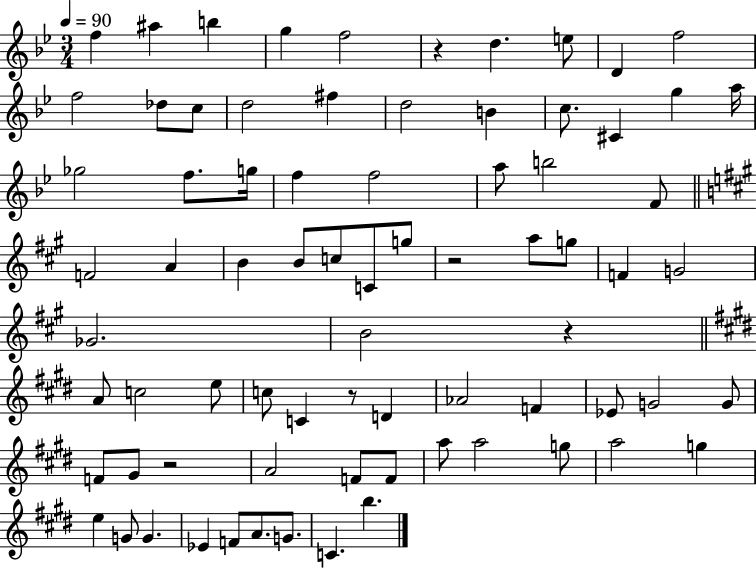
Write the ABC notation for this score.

X:1
T:
M:3/4
L:1/8
Q:1/4=90
K:Bb
f2 ^a2 =b2 | g2 f4 | z2 d3 =e | D2 f4 |
f4 _d c | d4 ^f2 | d4 =B2 | c3/2 ^C2 g2 a/2 |
_g4 f3/2 =g/2 | f2 f4 | a =b4 F ||
K:A
=F4 A2 | B2 B =c =C =g | z4 a =g | =F2 =G4 |
_G6 | B4 z2 ||
K:E
A =c4 e | =c =C2 z =D2 | _A4 =F2 | _E =G4 =G |
=F G z4 | A4 =F =F | a a4 =g | a4 =g2 |
e2 =G =G3 | _E2 =F A3/2 =G3/2 | =C3 b3 |]